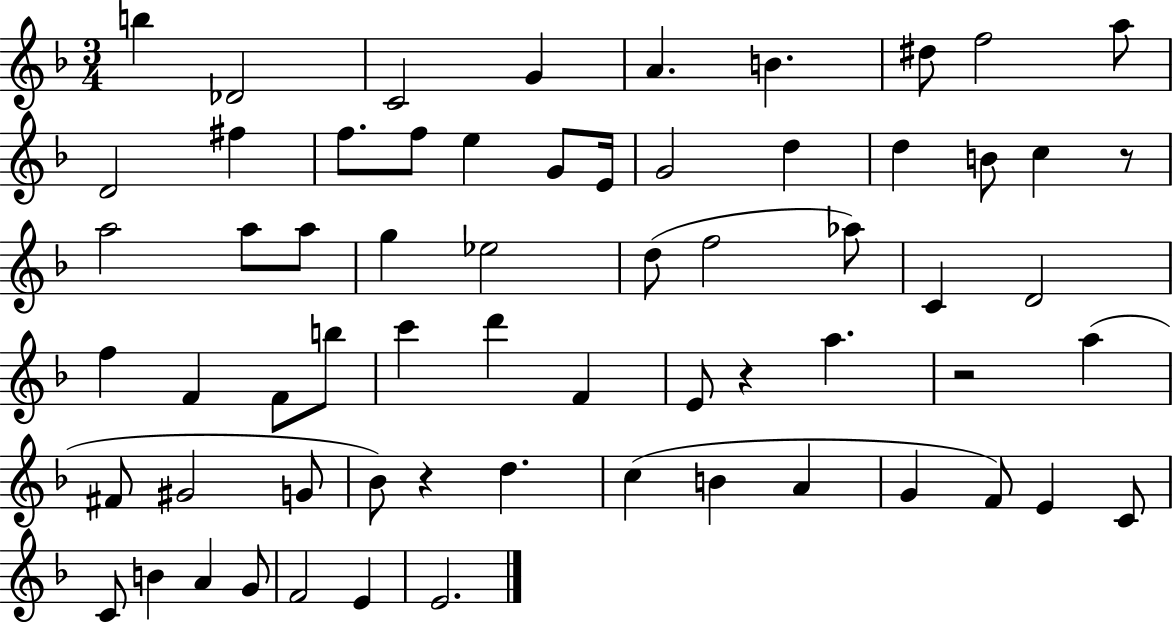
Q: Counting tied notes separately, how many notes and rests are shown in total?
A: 64